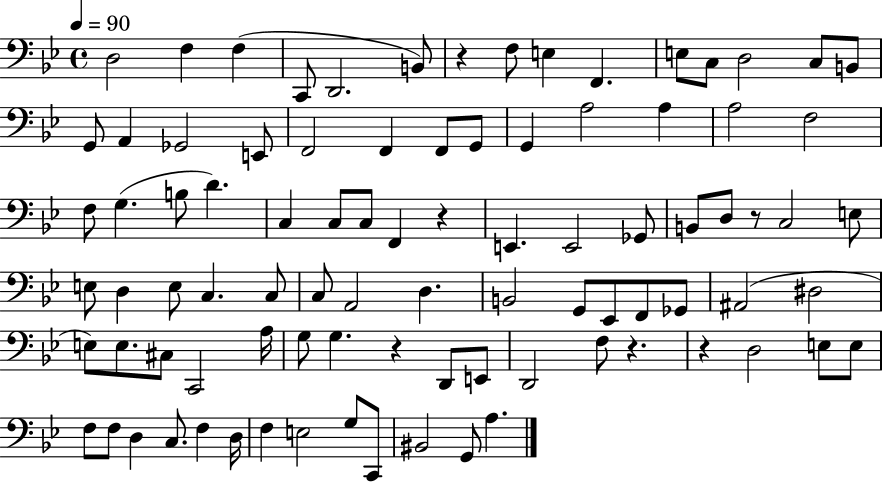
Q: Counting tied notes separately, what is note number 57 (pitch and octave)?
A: D#3